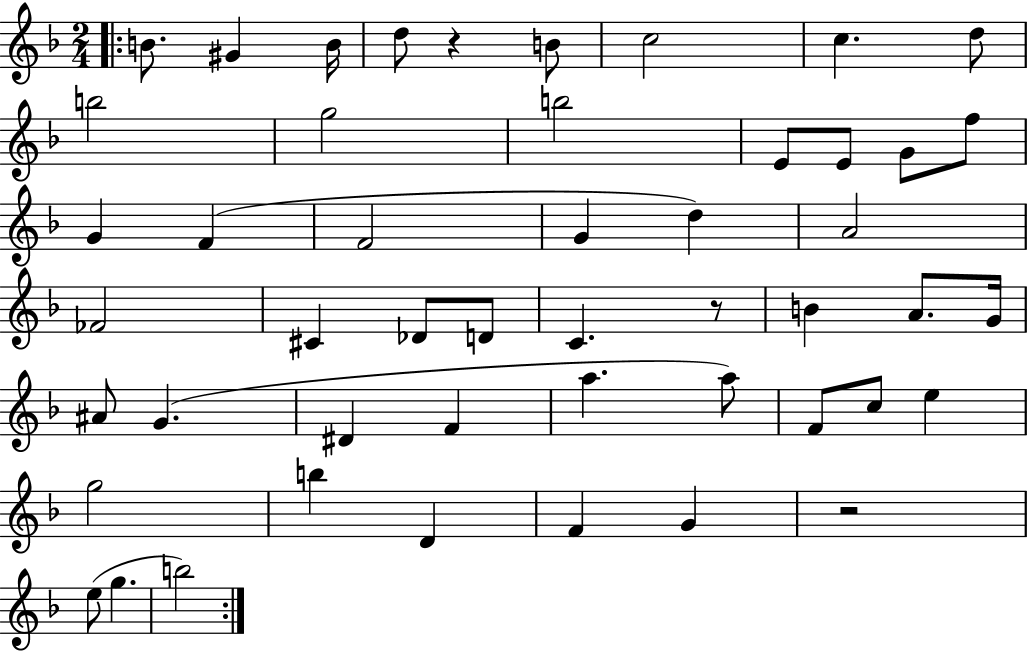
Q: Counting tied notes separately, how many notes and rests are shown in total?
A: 49